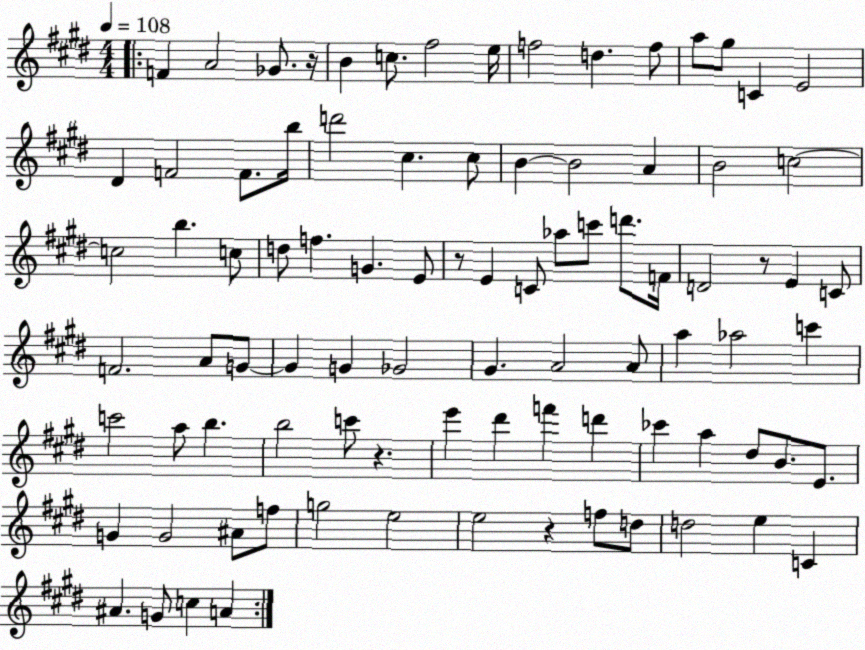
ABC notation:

X:1
T:
M:4/4
L:1/8
Q:1/4=108
K:E
|: =F2 A4 _G3/2 z/2 | B2 =c3/2 f4 e/2 | =f4 =d3 =f | a g =C2 E4 |
D2 =F4 =F3/2 b/2 | =d'4 c3 c | B2- B4 A2 | B4 =c4- |
=c4 b3 =c | =d =f3 =G3 E | z E2 =C _a =c' =d'3/2 =F/2 | =D4 z E2 =C |
=F6 A =G- | =G2 =G2 _G4 | G3 A4 A | a2 _a4 =c'2 |
=c'4 a b3 | b4 =c' z3 | e'2 d'2 =f'2 =d'2 | _c'2 a2 d B3/2 E3/2 |
=G2 =G4 ^A =f | =g4 e4 | e4 z2 =f =d | =d4 e2 =C2 |
^A3 =G =c2 =A2 :|